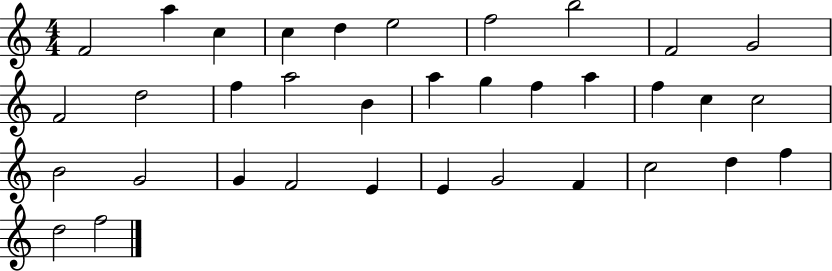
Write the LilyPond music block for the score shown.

{
  \clef treble
  \numericTimeSignature
  \time 4/4
  \key c \major
  f'2 a''4 c''4 | c''4 d''4 e''2 | f''2 b''2 | f'2 g'2 | \break f'2 d''2 | f''4 a''2 b'4 | a''4 g''4 f''4 a''4 | f''4 c''4 c''2 | \break b'2 g'2 | g'4 f'2 e'4 | e'4 g'2 f'4 | c''2 d''4 f''4 | \break d''2 f''2 | \bar "|."
}